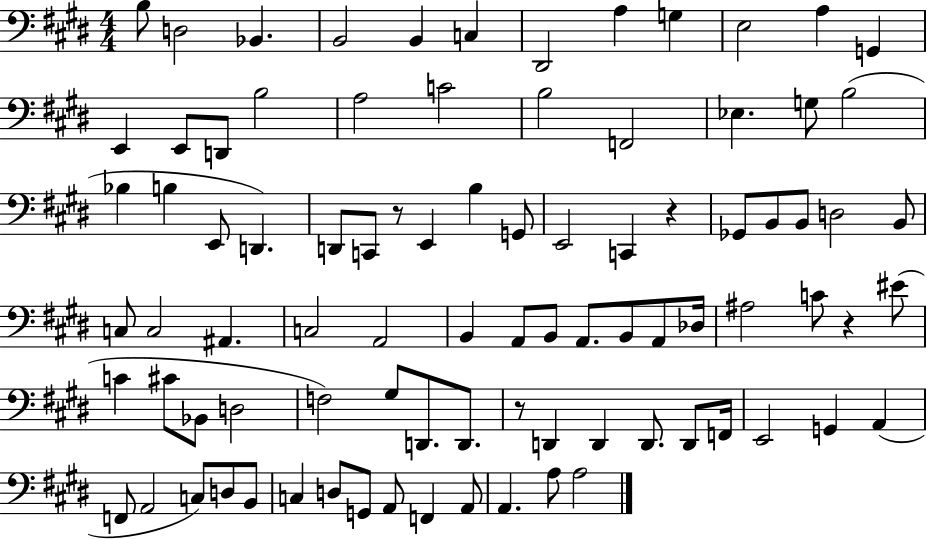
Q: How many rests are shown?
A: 4